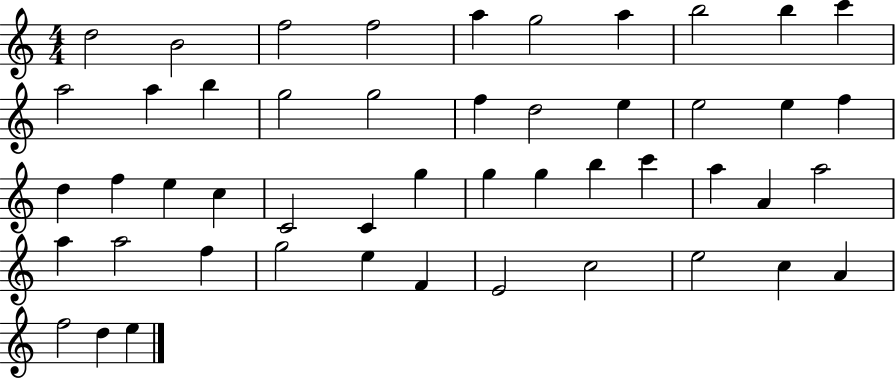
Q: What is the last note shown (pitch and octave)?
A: E5